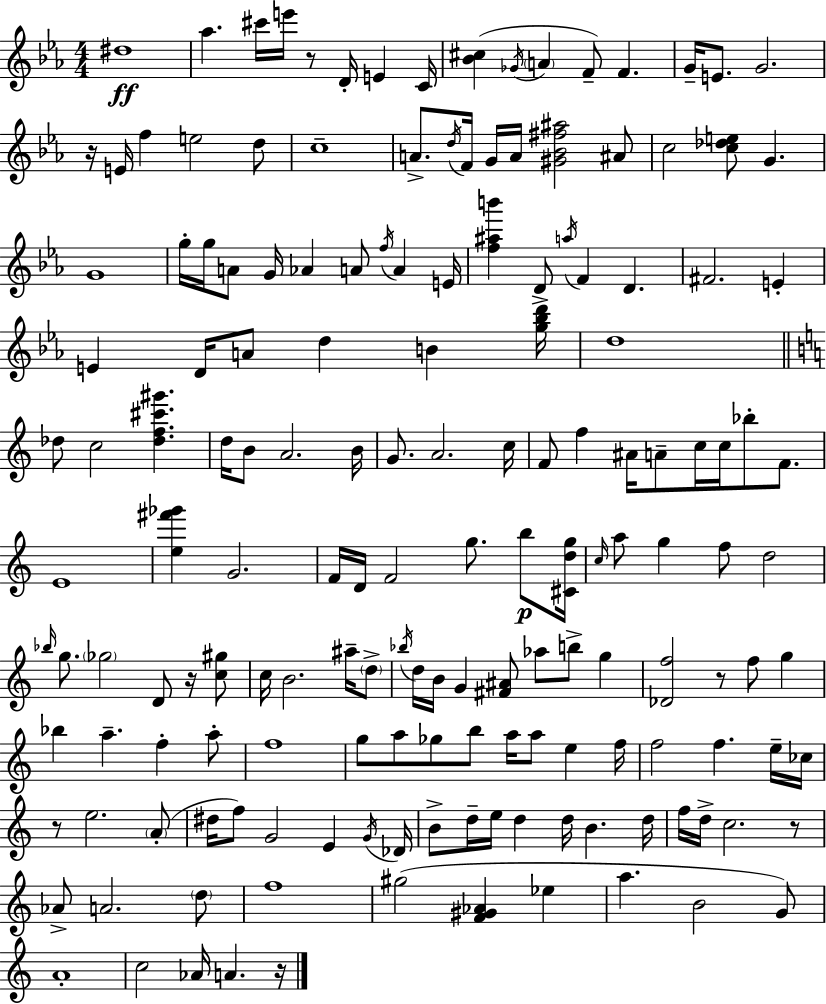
D#5/w Ab5/q. C#6/s E6/s R/e D4/s E4/q C4/s [Bb4,C#5]/q {Gb4/s} A4/q F4/e F4/q. G4/s E4/e. G4/h. R/s E4/s F5/q E5/h D5/e C5/w A4/e. {D5/s} F4/s G4/s A4/s [G#4,Bb4,F#5,A#5]/h A#4/e C5/h [C5,Db5,E5]/e G4/q. G4/w G5/s G5/s A4/e G4/s Ab4/q A4/e {F5/s} A4/q E4/s [F5,A#5,B6]/q D4/e {A5/s} F4/q D4/q. F#4/h. E4/q E4/q D4/s A4/e D5/q B4/q [G5,Bb5,D6]/s D5/w Db5/e C5/h [Db5,F5,C#6,G#6]/q. D5/s B4/e A4/h. B4/s G4/e. A4/h. C5/s F4/e F5/q A#4/s A4/e C5/s C5/s Bb5/e F4/e. E4/w [E5,F#6,Gb6]/q G4/h. F4/s D4/s F4/h G5/e. B5/e [C#4,D5,G5]/s {C5/s} A5/e G5/q F5/e D5/h {Bb5/s} G5/e. Gb5/h D4/e R/s [C5,G#5]/e C5/s B4/h. A#5/s D5/e {Bb5/s} D5/s B4/s G4/q [F#4,A#4]/e Ab5/e B5/e G5/q [Db4,F5]/h R/e F5/e G5/q Bb5/q A5/q. F5/q A5/e F5/w G5/e A5/e Gb5/e B5/e A5/s A5/e E5/q F5/s F5/h F5/q. E5/s Cb5/s R/e E5/h. A4/e D#5/s F5/e G4/h E4/q {G4/s} Db4/s B4/e D5/s E5/s D5/q D5/s B4/q. D5/s F5/s D5/s C5/h. R/e Ab4/e A4/h. D5/e F5/w G#5/h [F4,G#4,Ab4]/q Eb5/q A5/q. B4/h G4/e A4/w C5/h Ab4/s A4/q. R/s